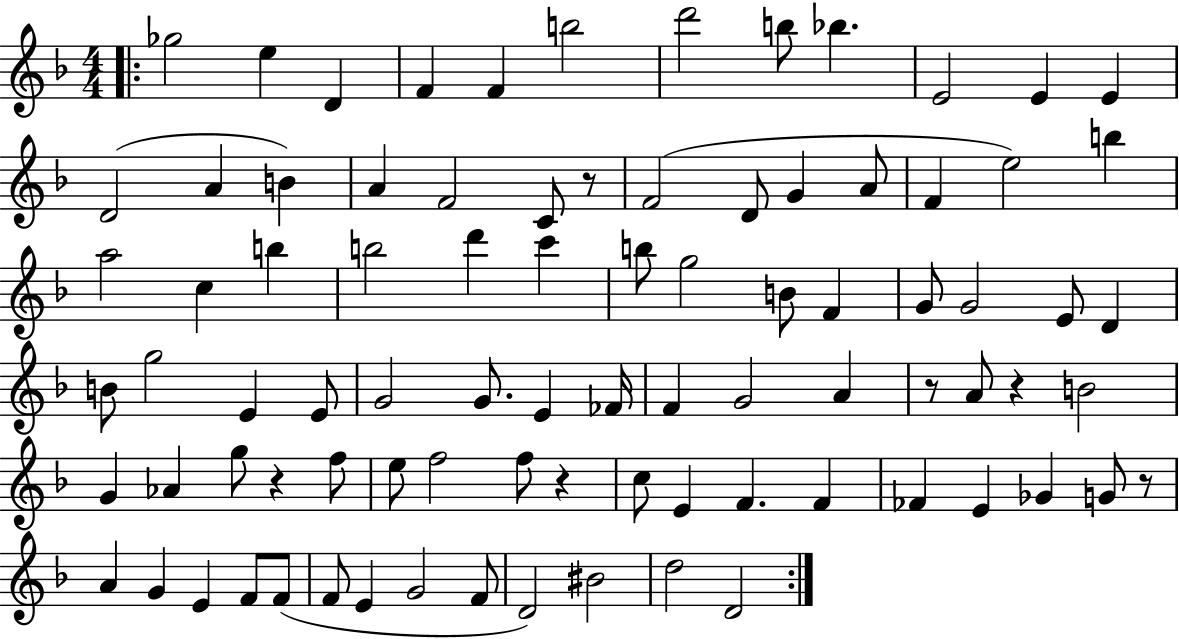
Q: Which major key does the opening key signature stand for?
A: F major